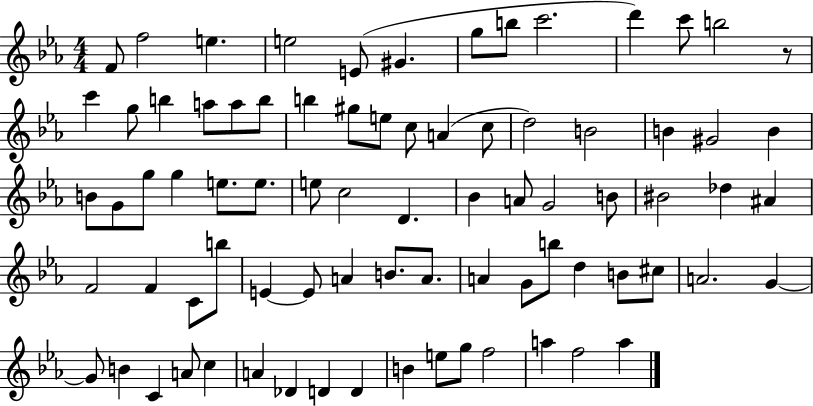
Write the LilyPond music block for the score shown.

{
  \clef treble
  \numericTimeSignature
  \time 4/4
  \key ees \major
  f'8 f''2 e''4. | e''2 e'8( gis'4. | g''8 b''8 c'''2. | d'''4) c'''8 b''2 r8 | \break c'''4 g''8 b''4 a''8 a''8 b''8 | b''4 gis''8 e''8 c''8 a'4( c''8 | d''2) b'2 | b'4 gis'2 b'4 | \break b'8 g'8 g''8 g''4 e''8. e''8. | e''8 c''2 d'4. | bes'4 a'8 g'2 b'8 | bis'2 des''4 ais'4 | \break f'2 f'4 c'8 b''8 | e'4~ e'8 a'4 b'8. a'8. | a'4 g'8 b''8 d''4 b'8 cis''8 | a'2. g'4~ | \break g'8 b'4 c'4 a'8 c''4 | a'4 des'4 d'4 d'4 | b'4 e''8 g''8 f''2 | a''4 f''2 a''4 | \break \bar "|."
}